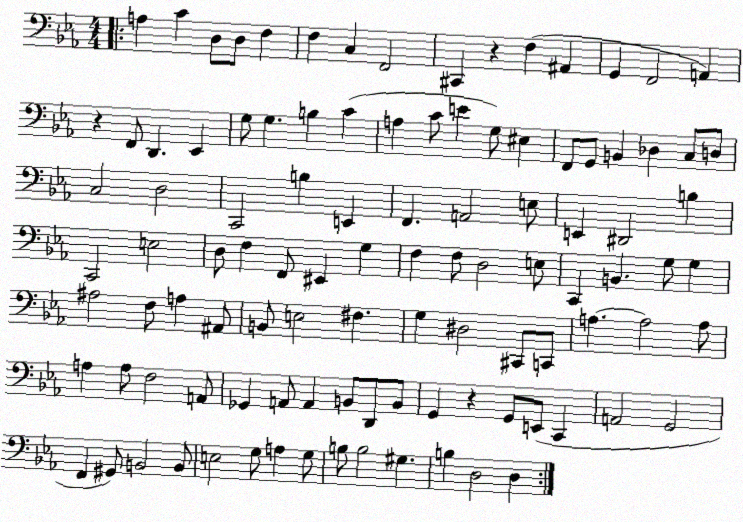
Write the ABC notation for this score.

X:1
T:
M:4/4
L:1/8
K:Eb clef=bass
|: =A,2 C2 D, D, F,2 | F,2 C,2 F,,4 | ^C,,2 z2 (F,2 ^A,,2 | G,,2 F,,4 =A,,2) |
z2 F,, D,,3 E,,2 | G, G,3 =B,2 (C2 | =A,2 C =E2 G,) ^E,2 | F,, G,, =B,,2 _D,2 C, =D, |
C,4 D,4 | C,,4 =B,2 =E,,2 | F,,3 =A,,4 =E, | =E,,2 ^D,,4 =B,2 |
C,,4 =E,4 | D, F,2 F,, ^E,,2 G,2 | F,2 F, D,4 =E, | C,,2 =B,,3 G, G,2 |
^A,4 F, =A,2 ^A,, | =B,, =E,4 ^F,3 | G,2 ^D,4 ^C,, =C,, | =A,3- =A,4 =A, |
=A,2 =A, F,4 =A,, | _G,,2 =A,, =A,,2 =B,, D,, =B,, | G,,2 z2 G,, (=E,, C,,2 | =A,,4 G,,4 |
F,,2 ^G,,) =B,,4 =B,, | =E,4 G, =A,2 G, | =B, =B,4 ^G,3 | =B,2 D,4 D,2 :|